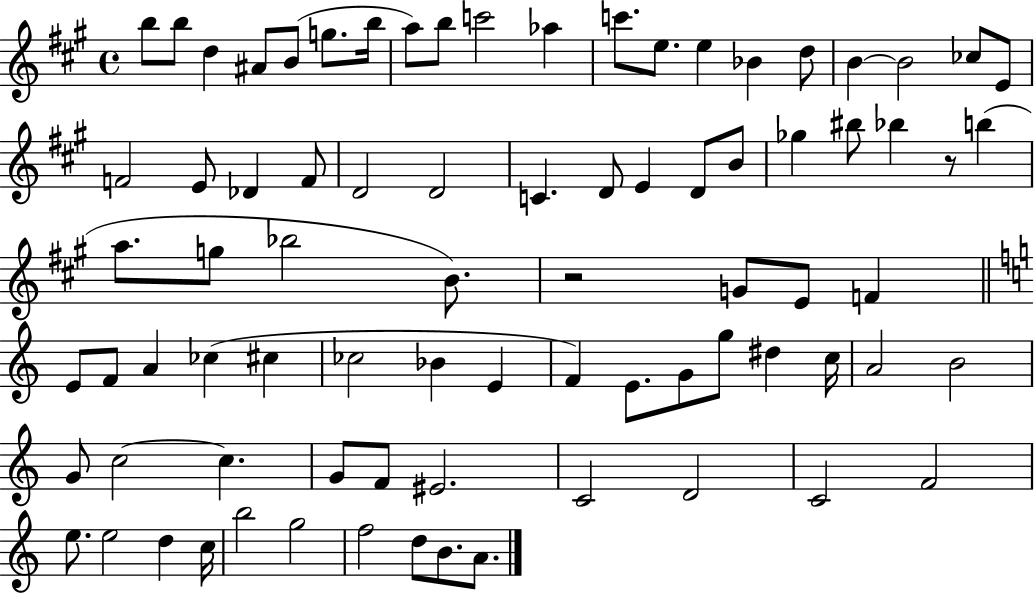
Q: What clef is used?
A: treble